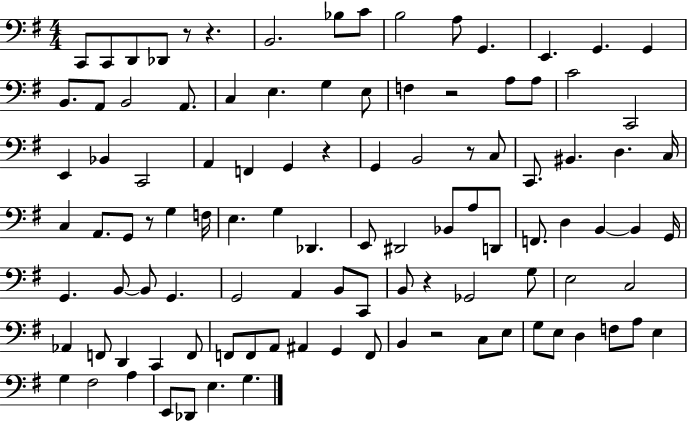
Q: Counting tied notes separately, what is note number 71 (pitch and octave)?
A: Ab2